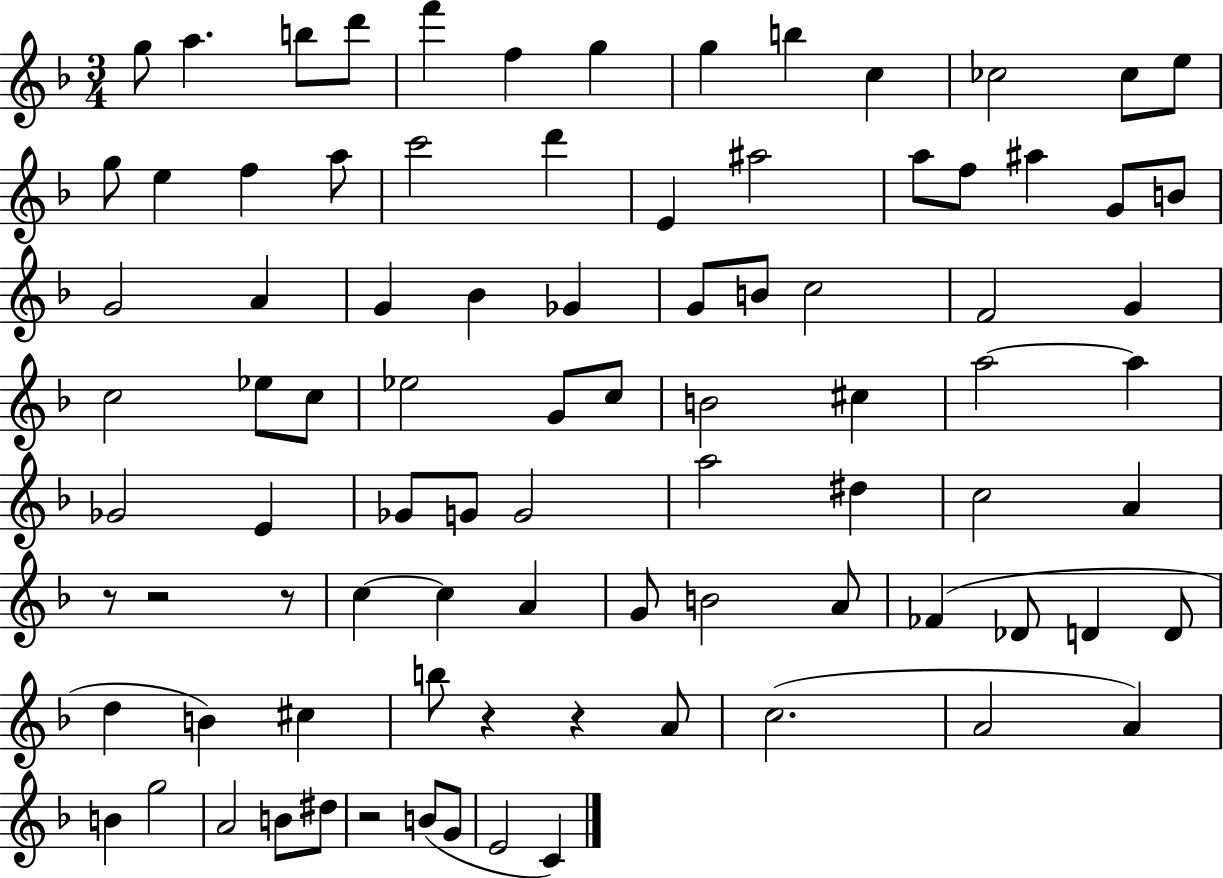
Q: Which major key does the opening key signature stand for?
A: F major